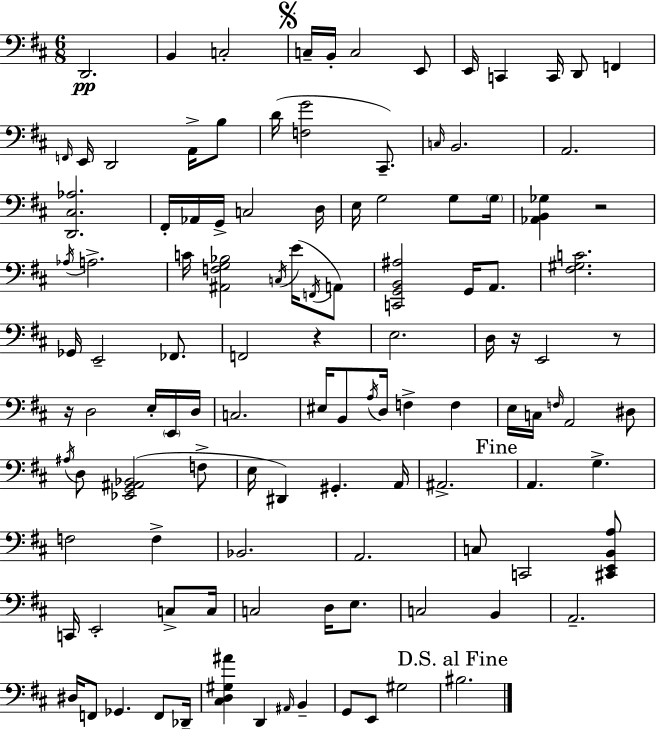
{
  \clef bass
  \numericTimeSignature
  \time 6/8
  \key d \major
  d,2.\pp | b,4 c2-. | \mark \markup { \musicglyph "scripts.segno" } c16-- b,16-. c2 e,8 | e,16 c,4 c,16 d,8 f,4 | \break \grace { f,16 } e,16 d,2 a,16-> b8 | d'16( <f g'>2 cis,8.--) | \grace { c16 } b,2. | a,2. | \break <d, cis aes>2. | fis,16-. aes,16 g,16-> c2 d16 | e16 g2 g8 \parenthesize g16 | <aes, b, ges>4 r2 | \break \acciaccatura { aes16 } a2.-> | c'16 <ais, f g bes>2 \acciaccatura { c16 }( e'16 \acciaccatura { f,16 } a,8) | <c, g, b, ais>2 g,16 a,8. | <fis gis c'>2. | \break ges,16 e,2-- fes,8. | f,2 r4 | e2. | d16 r16 e,2 r8 | \break r16 d2 e16-. \parenthesize e,16 d16 | c2. | eis16 b,8 \acciaccatura { a16 } d16 f4-> f4 | e16 c16 \grace { f16 } a,2 dis8 | \break \acciaccatura { ais16 } d8 <ees, g, ais, bes,>2( f8-> | e16 dis,4) gis,4.-. a,16 | ais,2.-> | \once \override Score.RehearsalMark.break-visibility = #begin-of-line-invisible \once \override Score.RehearsalMark.self-alignment-X = #RIGHT \mark "Fine" a,4. g4.-> | \break f2 f4-> | bes,2. | a,2. | c8 c,2 <cis, e, b, a>8 | \break c,16 e,2-. c8-> c16 | c2 d16 e8. | c2 b,4 | a,2.-- | \break dis16 f,8 ges,4. f,8 des,16-- | <cis d gis ais'>4 d,4 \grace { ais,16 } b,4-- | g,8 e,8 gis2 | bis2. | \break \once \override Score.RehearsalMark.break-visibility = #begin-of-line-invisible \once \override Score.RehearsalMark.self-alignment-X = #RIGHT \mark "D.S. al Fine" \bar "|."
}